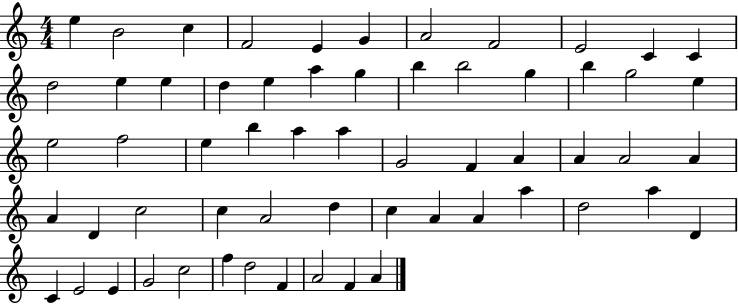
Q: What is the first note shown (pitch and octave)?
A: E5